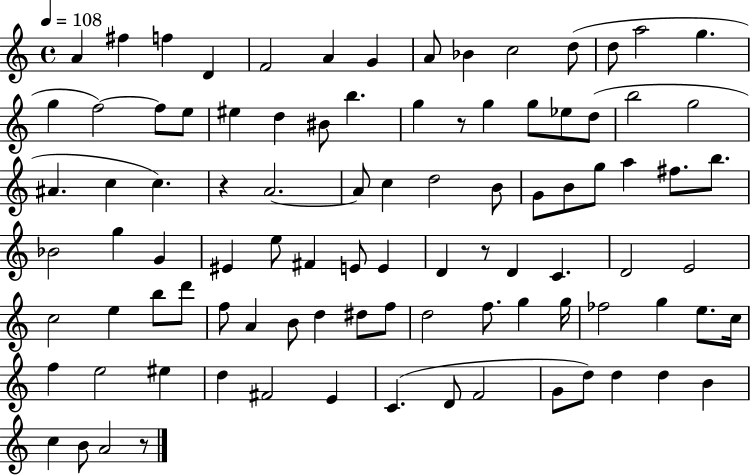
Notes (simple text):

A4/q F#5/q F5/q D4/q F4/h A4/q G4/q A4/e Bb4/q C5/h D5/e D5/e A5/h G5/q. G5/q F5/h F5/e E5/e E#5/q D5/q B#4/e B5/q. G5/q R/e G5/q G5/e Eb5/e D5/e B5/h G5/h A#4/q. C5/q C5/q. R/q A4/h. A4/e C5/q D5/h B4/e G4/e B4/e G5/e A5/q F#5/e. B5/e. Bb4/h G5/q G4/q E#4/q E5/e F#4/q E4/e E4/q D4/q R/e D4/q C4/q. D4/h E4/h C5/h E5/q B5/e D6/e F5/e A4/q B4/e D5/q D#5/e F5/e D5/h F5/e. G5/q G5/s Fb5/h G5/q E5/e. C5/s F5/q E5/h E#5/q D5/q F#4/h E4/q C4/q. D4/e F4/h G4/e D5/e D5/q D5/q B4/q C5/q B4/e A4/h R/e